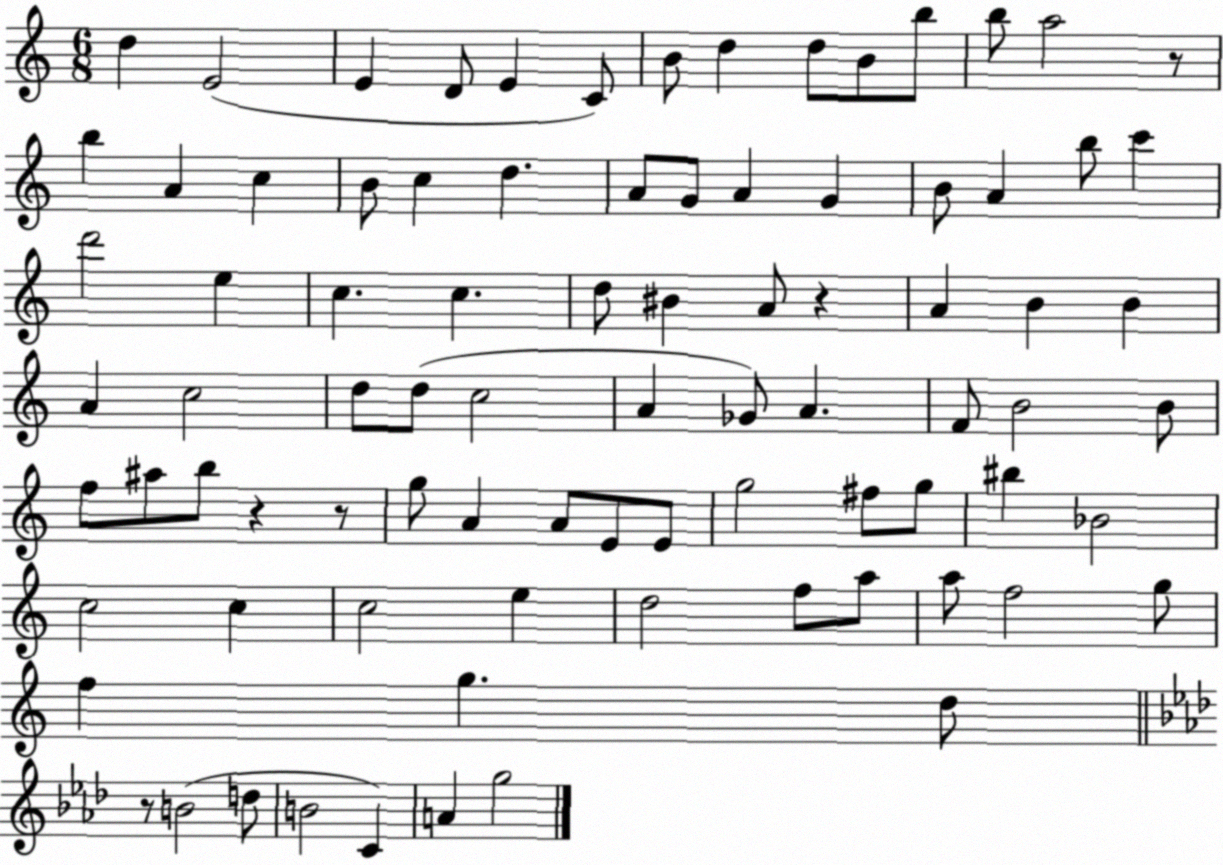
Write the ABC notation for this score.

X:1
T:
M:6/8
L:1/8
K:C
d2 (E4 | E2 D E2 C) | B d2 d B b | b a4 z |
b2 A2 c2 | B c2 d3 | A G A2 G2 | B A2 b c'2 |
d'4 e2 | c3 c3 | d ^B2 A z2 | A2 B2 B2 |
A2 c4 | d (d c4 | A2 _G) A3 | F B4 B |
f ^a b z2 z | g A2 A E E | g4 ^f g | ^b2 _B4 |
c4 c2 | c4 e2 | d4 f a | a f4 g |
f2 g3 d ||
K:Fm
z (=B4 =d | =B4 C2) | =A2 g4 |]